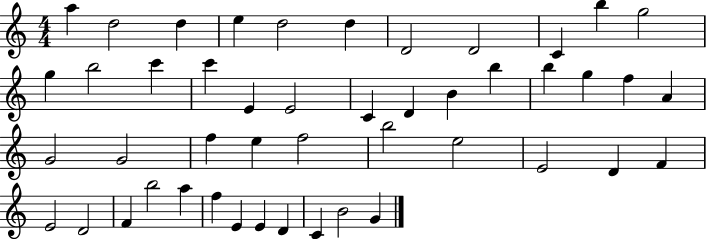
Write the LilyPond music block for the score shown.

{
  \clef treble
  \numericTimeSignature
  \time 4/4
  \key c \major
  a''4 d''2 d''4 | e''4 d''2 d''4 | d'2 d'2 | c'4 b''4 g''2 | \break g''4 b''2 c'''4 | c'''4 e'4 e'2 | c'4 d'4 b'4 b''4 | b''4 g''4 f''4 a'4 | \break g'2 g'2 | f''4 e''4 f''2 | b''2 e''2 | e'2 d'4 f'4 | \break e'2 d'2 | f'4 b''2 a''4 | f''4 e'4 e'4 d'4 | c'4 b'2 g'4 | \break \bar "|."
}